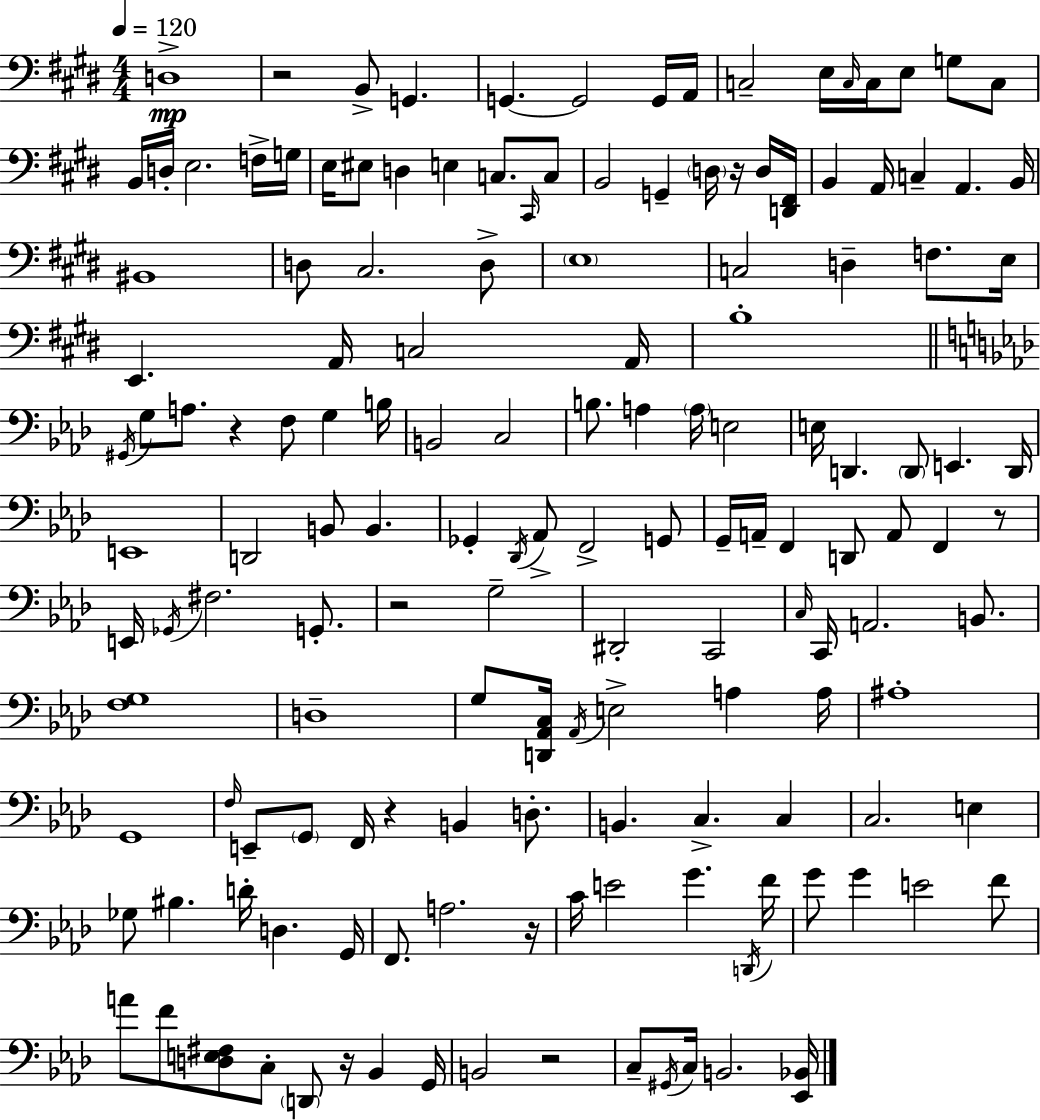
{
  \clef bass
  \numericTimeSignature
  \time 4/4
  \key e \major
  \tempo 4 = 120
  d1->\mp | r2 b,8-> g,4. | g,4.~ g,2 g,16 a,16 | c2-- e16 \grace { c16 } c16 e8 g8 c8 | \break b,16 d16-. e2. f16-> g16 | e16 eis8 d4 e4 c8. \grace { cis,16 } c8 | b,2 g,4-- \parenthesize d16 r16 d16 <d, fis,>16 | b,4 a,16 c4-- a,4. b,16 | \break bis,1 | d8 cis2. d8-> | \parenthesize e1 | c2 d4-- f8. e16 | \break e,4. a,16 c2 a,16 | b1-. | \bar "||" \break \key f \minor \acciaccatura { gis,16 } g8 a8. r4 f8 g4 b16 | b,2 c2 | b8. a4 \parenthesize a16 e2 | e16 d,4. \parenthesize d,8 e,4. d,16 | \break e,1 | d,2 b,8 b,4. | ges,4-. \acciaccatura { des,16 } aes,8-> f,2-> g,8 | g,16-- a,16-- f,4 d,8 a,8 f,4 r8 | \break e,16 \acciaccatura { ges,16 } fis2. g,8.-. | r2 g2-- | dis,2-. c,2 | \grace { c16 } c,16 a,2. b,8. | \break <f g>1 | d1-- | g8 <d, aes, c>16 \acciaccatura { aes,16 } e2-> a4 a16 | ais1-. | \break g,1 | \grace { f16 } e,8-- \parenthesize g,8 f,16 r4 b,4 d8.-. | b,4. c4.-> c4 | c2. e4 | \break ges8 bis4. d'16-. d4. g,16 | f,8. a2. r16 | c'16 e'2 g'4. \acciaccatura { d,16 } f'16 | g'8 g'4 e'2 f'8 | \break a'8 f'8 <d e fis>8 c8-. \parenthesize d,8 r16 bes,4 g,16 | b,2 r2 | c8-- \acciaccatura { gis,16 } c16 b,2. <ees, bes,>16 | \bar "|."
}